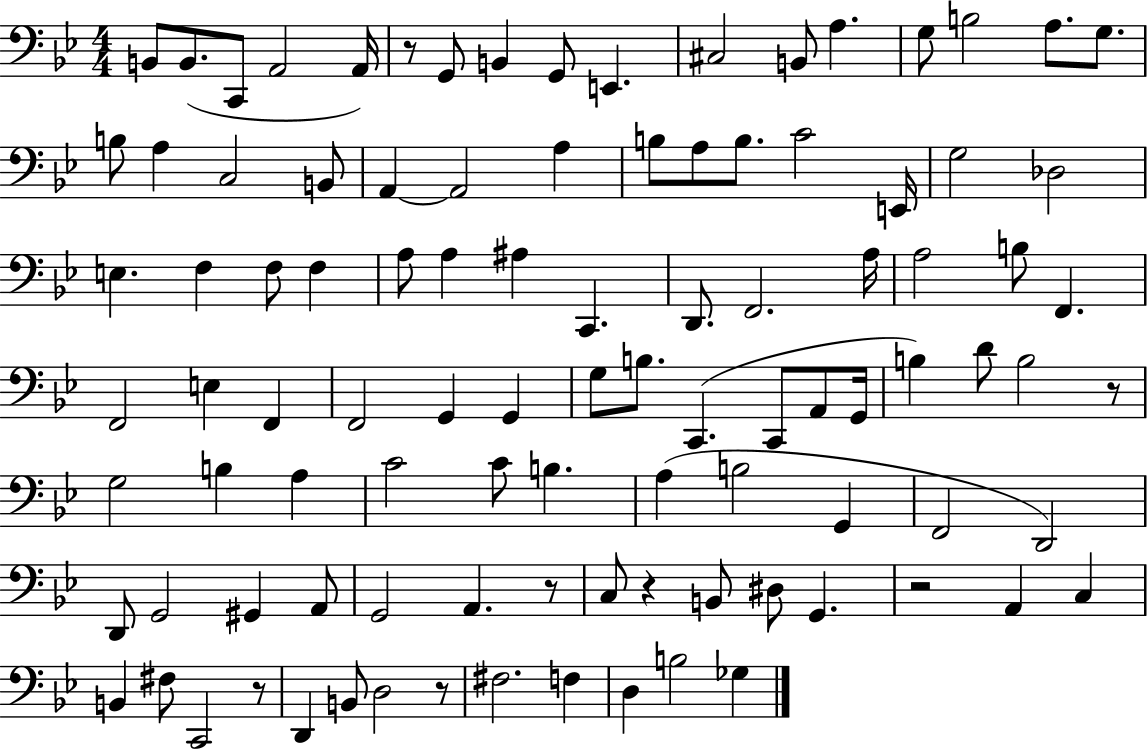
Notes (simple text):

B2/e B2/e. C2/e A2/h A2/s R/e G2/e B2/q G2/e E2/q. C#3/h B2/e A3/q. G3/e B3/h A3/e. G3/e. B3/e A3/q C3/h B2/e A2/q A2/h A3/q B3/e A3/e B3/e. C4/h E2/s G3/h Db3/h E3/q. F3/q F3/e F3/q A3/e A3/q A#3/q C2/q. D2/e. F2/h. A3/s A3/h B3/e F2/q. F2/h E3/q F2/q F2/h G2/q G2/q G3/e B3/e. C2/q. C2/e A2/e G2/s B3/q D4/e B3/h R/e G3/h B3/q A3/q C4/h C4/e B3/q. A3/q B3/h G2/q F2/h D2/h D2/e G2/h G#2/q A2/e G2/h A2/q. R/e C3/e R/q B2/e D#3/e G2/q. R/h A2/q C3/q B2/q F#3/e C2/h R/e D2/q B2/e D3/h R/e F#3/h. F3/q D3/q B3/h Gb3/q